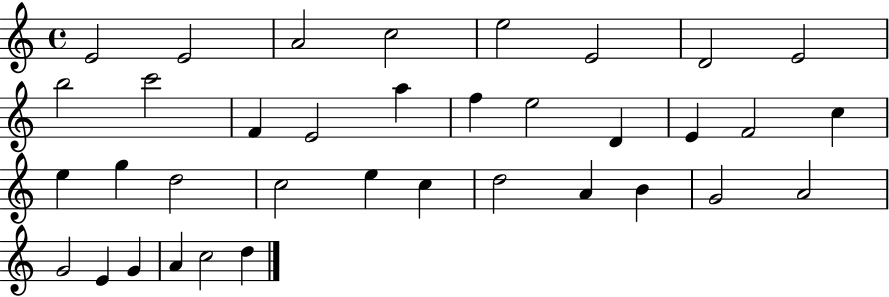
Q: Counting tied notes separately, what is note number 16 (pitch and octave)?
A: D4